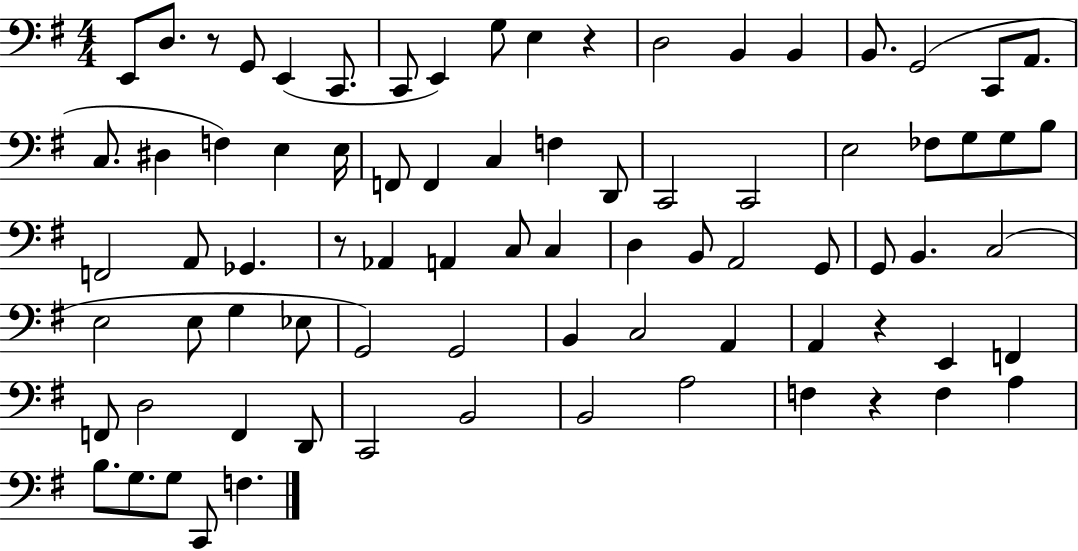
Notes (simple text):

E2/e D3/e. R/e G2/e E2/q C2/e. C2/e E2/q G3/e E3/q R/q D3/h B2/q B2/q B2/e. G2/h C2/e A2/e. C3/e. D#3/q F3/q E3/q E3/s F2/e F2/q C3/q F3/q D2/e C2/h C2/h E3/h Fb3/e G3/e G3/e B3/e F2/h A2/e Gb2/q. R/e Ab2/q A2/q C3/e C3/q D3/q B2/e A2/h G2/e G2/e B2/q. C3/h E3/h E3/e G3/q Eb3/e G2/h G2/h B2/q C3/h A2/q A2/q R/q E2/q F2/q F2/e D3/h F2/q D2/e C2/h B2/h B2/h A3/h F3/q R/q F3/q A3/q B3/e. G3/e. G3/e C2/e F3/q.